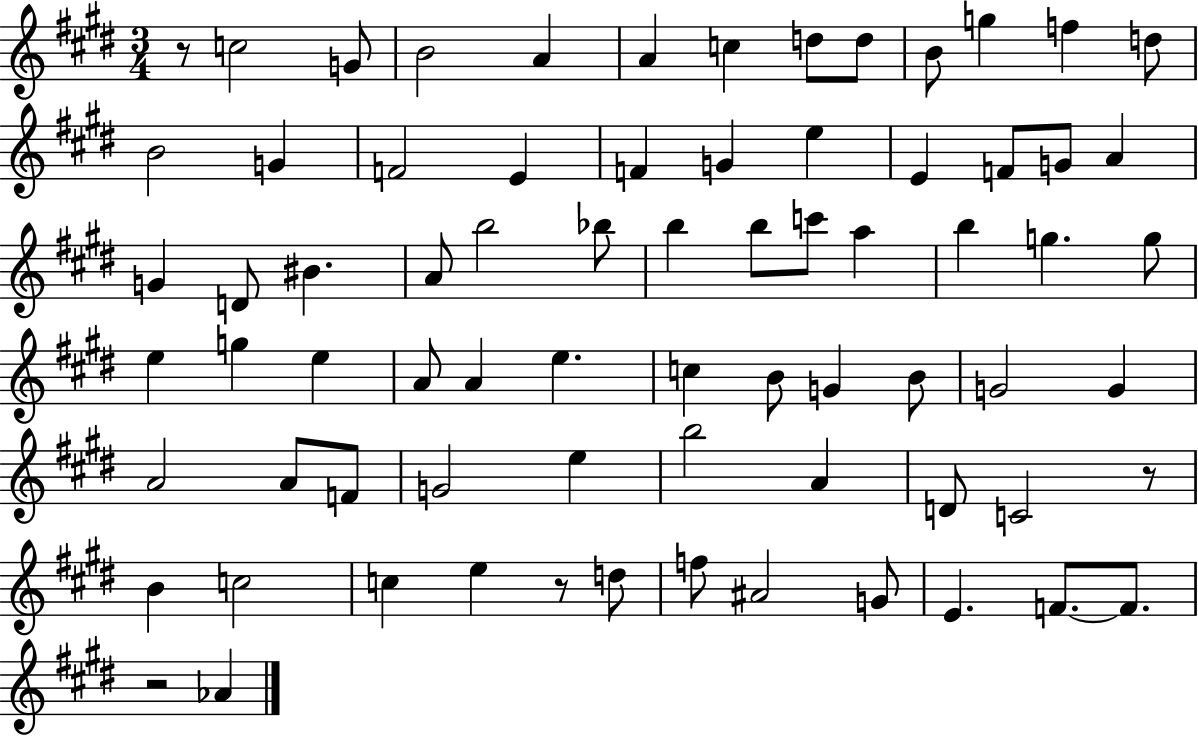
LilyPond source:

{
  \clef treble
  \numericTimeSignature
  \time 3/4
  \key e \major
  r8 c''2 g'8 | b'2 a'4 | a'4 c''4 d''8 d''8 | b'8 g''4 f''4 d''8 | \break b'2 g'4 | f'2 e'4 | f'4 g'4 e''4 | e'4 f'8 g'8 a'4 | \break g'4 d'8 bis'4. | a'8 b''2 bes''8 | b''4 b''8 c'''8 a''4 | b''4 g''4. g''8 | \break e''4 g''4 e''4 | a'8 a'4 e''4. | c''4 b'8 g'4 b'8 | g'2 g'4 | \break a'2 a'8 f'8 | g'2 e''4 | b''2 a'4 | d'8 c'2 r8 | \break b'4 c''2 | c''4 e''4 r8 d''8 | f''8 ais'2 g'8 | e'4. f'8.~ f'8. | \break r2 aes'4 | \bar "|."
}